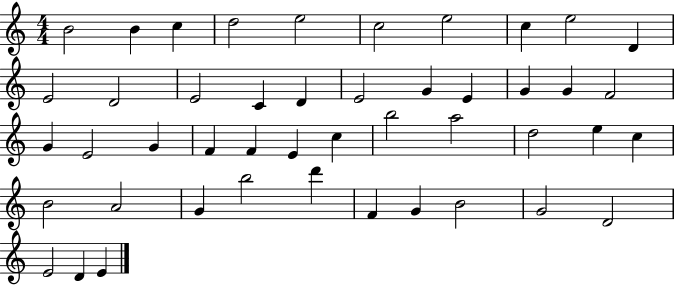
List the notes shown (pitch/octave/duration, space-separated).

B4/h B4/q C5/q D5/h E5/h C5/h E5/h C5/q E5/h D4/q E4/h D4/h E4/h C4/q D4/q E4/h G4/q E4/q G4/q G4/q F4/h G4/q E4/h G4/q F4/q F4/q E4/q C5/q B5/h A5/h D5/h E5/q C5/q B4/h A4/h G4/q B5/h D6/q F4/q G4/q B4/h G4/h D4/h E4/h D4/q E4/q